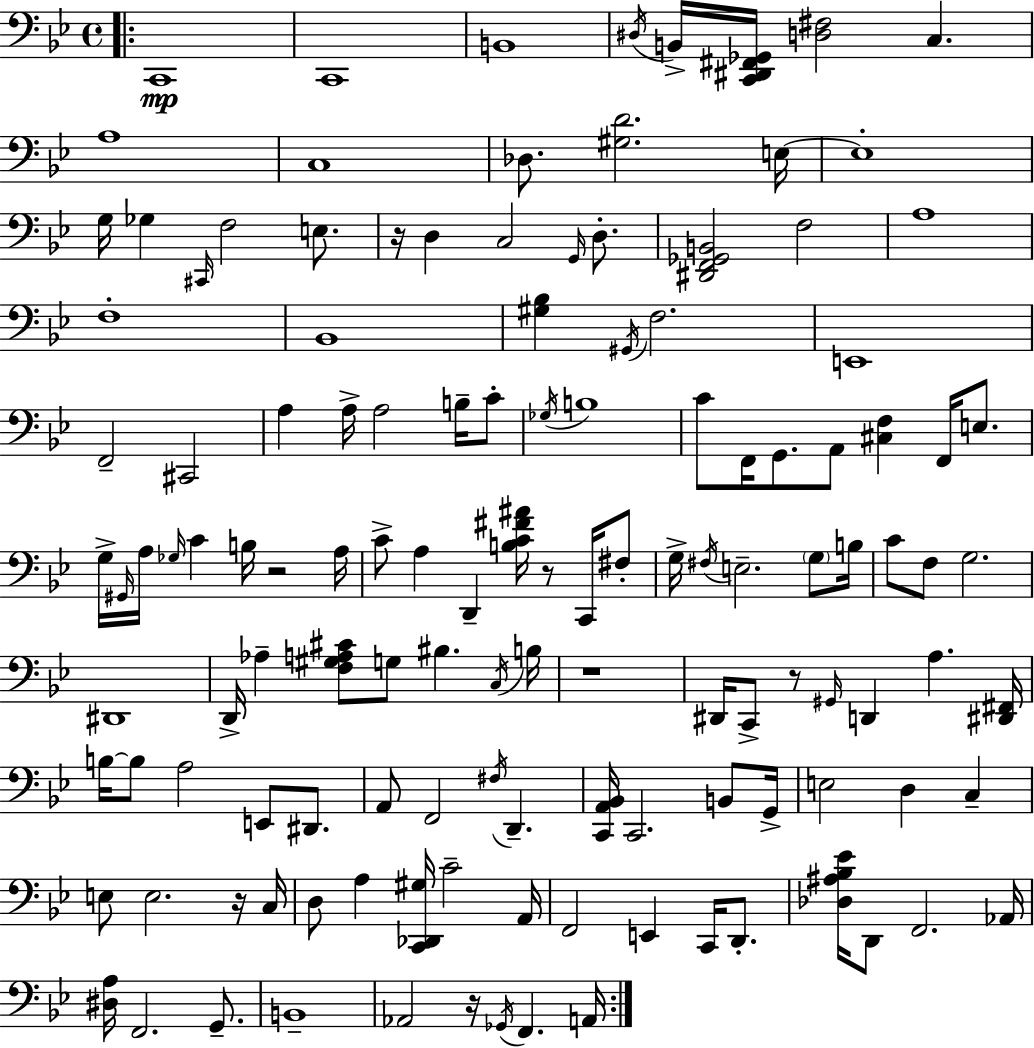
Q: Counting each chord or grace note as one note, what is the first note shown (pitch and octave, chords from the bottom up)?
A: C2